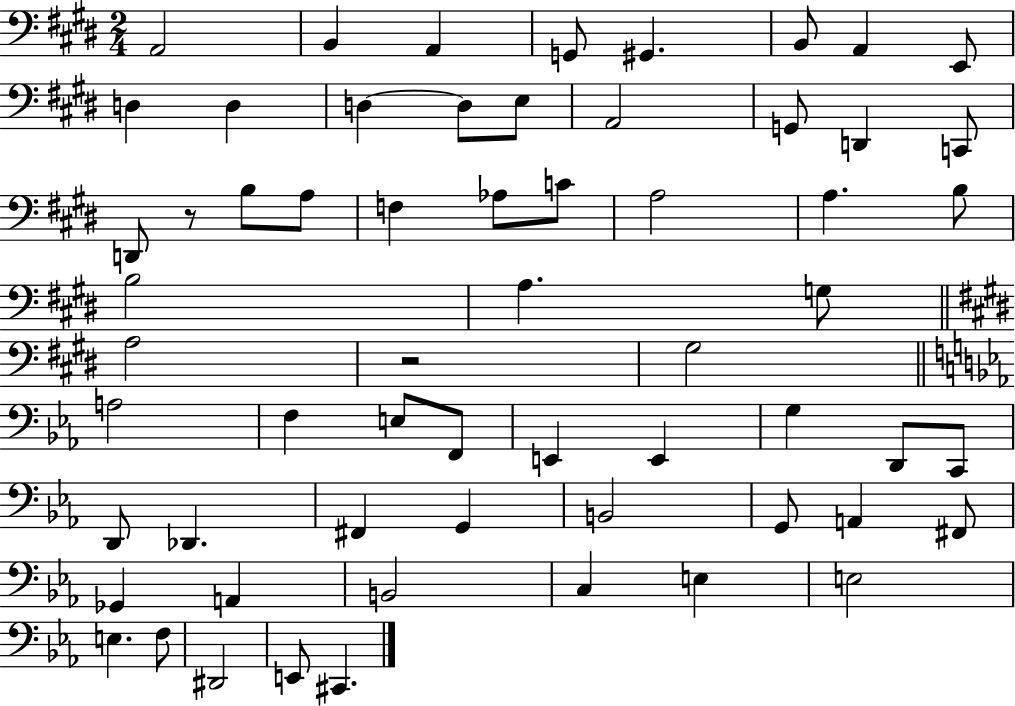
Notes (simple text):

A2/h B2/q A2/q G2/e G#2/q. B2/e A2/q E2/e D3/q D3/q D3/q D3/e E3/e A2/h G2/e D2/q C2/e D2/e R/e B3/e A3/e F3/q Ab3/e C4/e A3/h A3/q. B3/e B3/h A3/q. G3/e A3/h R/h G#3/h A3/h F3/q E3/e F2/e E2/q E2/q G3/q D2/e C2/e D2/e Db2/q. F#2/q G2/q B2/h G2/e A2/q F#2/e Gb2/q A2/q B2/h C3/q E3/q E3/h E3/q. F3/e D#2/h E2/e C#2/q.